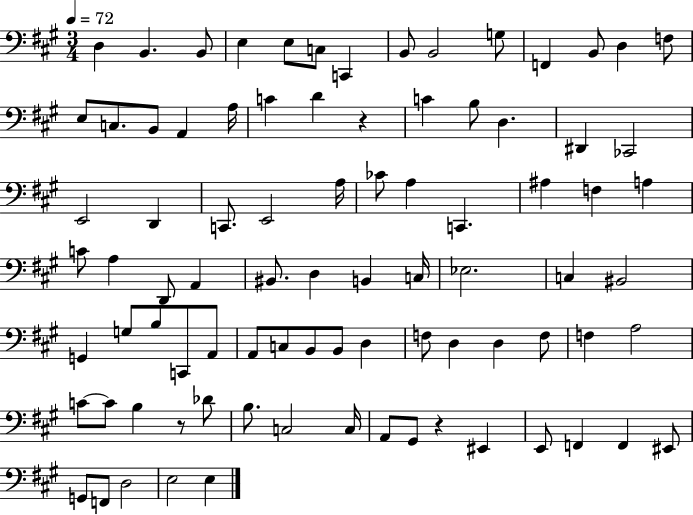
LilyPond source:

{
  \clef bass
  \numericTimeSignature
  \time 3/4
  \key a \major
  \tempo 4 = 72
  d4 b,4. b,8 | e4 e8 c8 c,4 | b,8 b,2 g8 | f,4 b,8 d4 f8 | \break e8 c8. b,8 a,4 a16 | c'4 d'4 r4 | c'4 b8 d4. | dis,4 ces,2 | \break e,2 d,4 | c,8. e,2 a16 | ces'8 a4 c,4. | ais4 f4 a4 | \break c'8 a4 d,8 a,4 | bis,8. d4 b,4 c16 | ees2. | c4 bis,2 | \break g,4 g8 b8 c,8 a,8 | a,8 c8 b,8 b,8 d4 | f8 d4 d4 f8 | f4 a2 | \break c'8~ c'8 b4 r8 des'8 | b8. c2 c16 | a,8 gis,8 r4 eis,4 | e,8 f,4 f,4 eis,8 | \break g,8 f,8 d2 | e2 e4 | \bar "|."
}